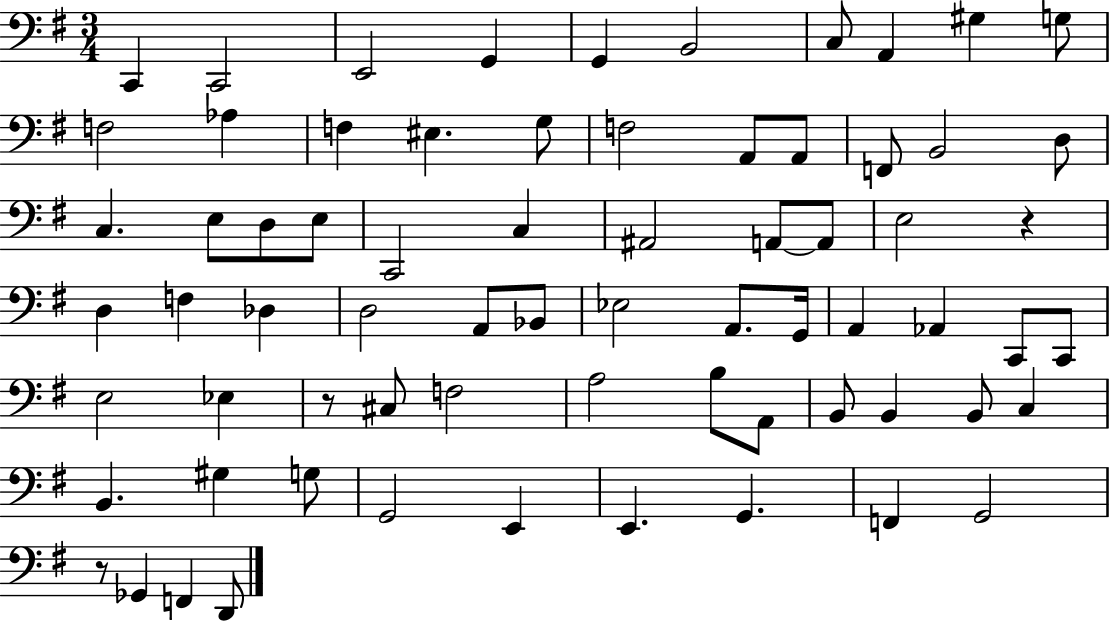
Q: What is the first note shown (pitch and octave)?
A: C2